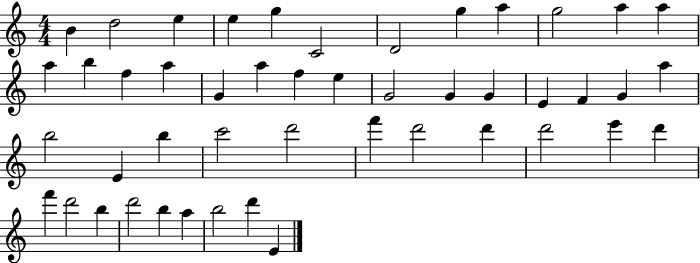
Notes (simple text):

B4/q D5/h E5/q E5/q G5/q C4/h D4/h G5/q A5/q G5/h A5/q A5/q A5/q B5/q F5/q A5/q G4/q A5/q F5/q E5/q G4/h G4/q G4/q E4/q F4/q G4/q A5/q B5/h E4/q B5/q C6/h D6/h F6/q D6/h D6/q D6/h E6/q D6/q F6/q D6/h B5/q D6/h B5/q A5/q B5/h D6/q E4/q